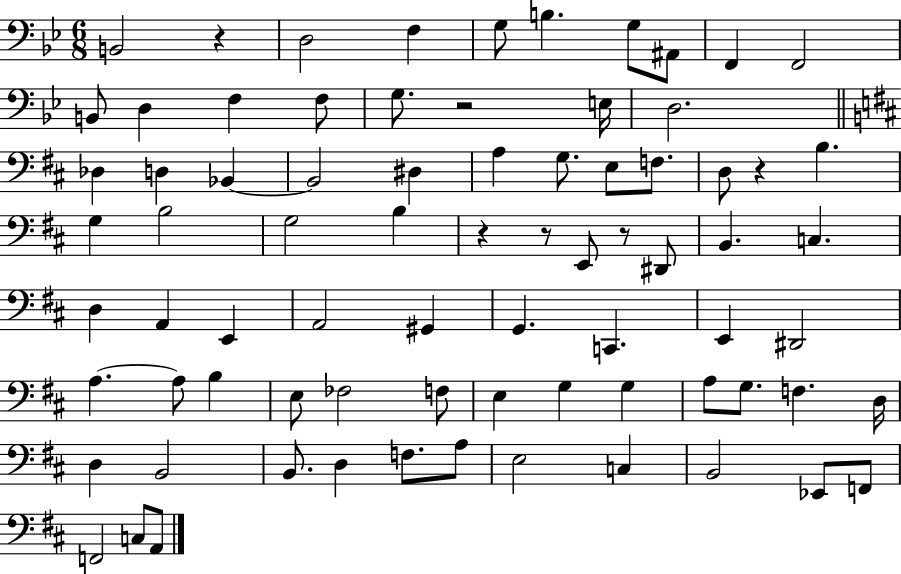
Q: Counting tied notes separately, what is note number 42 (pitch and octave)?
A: C2